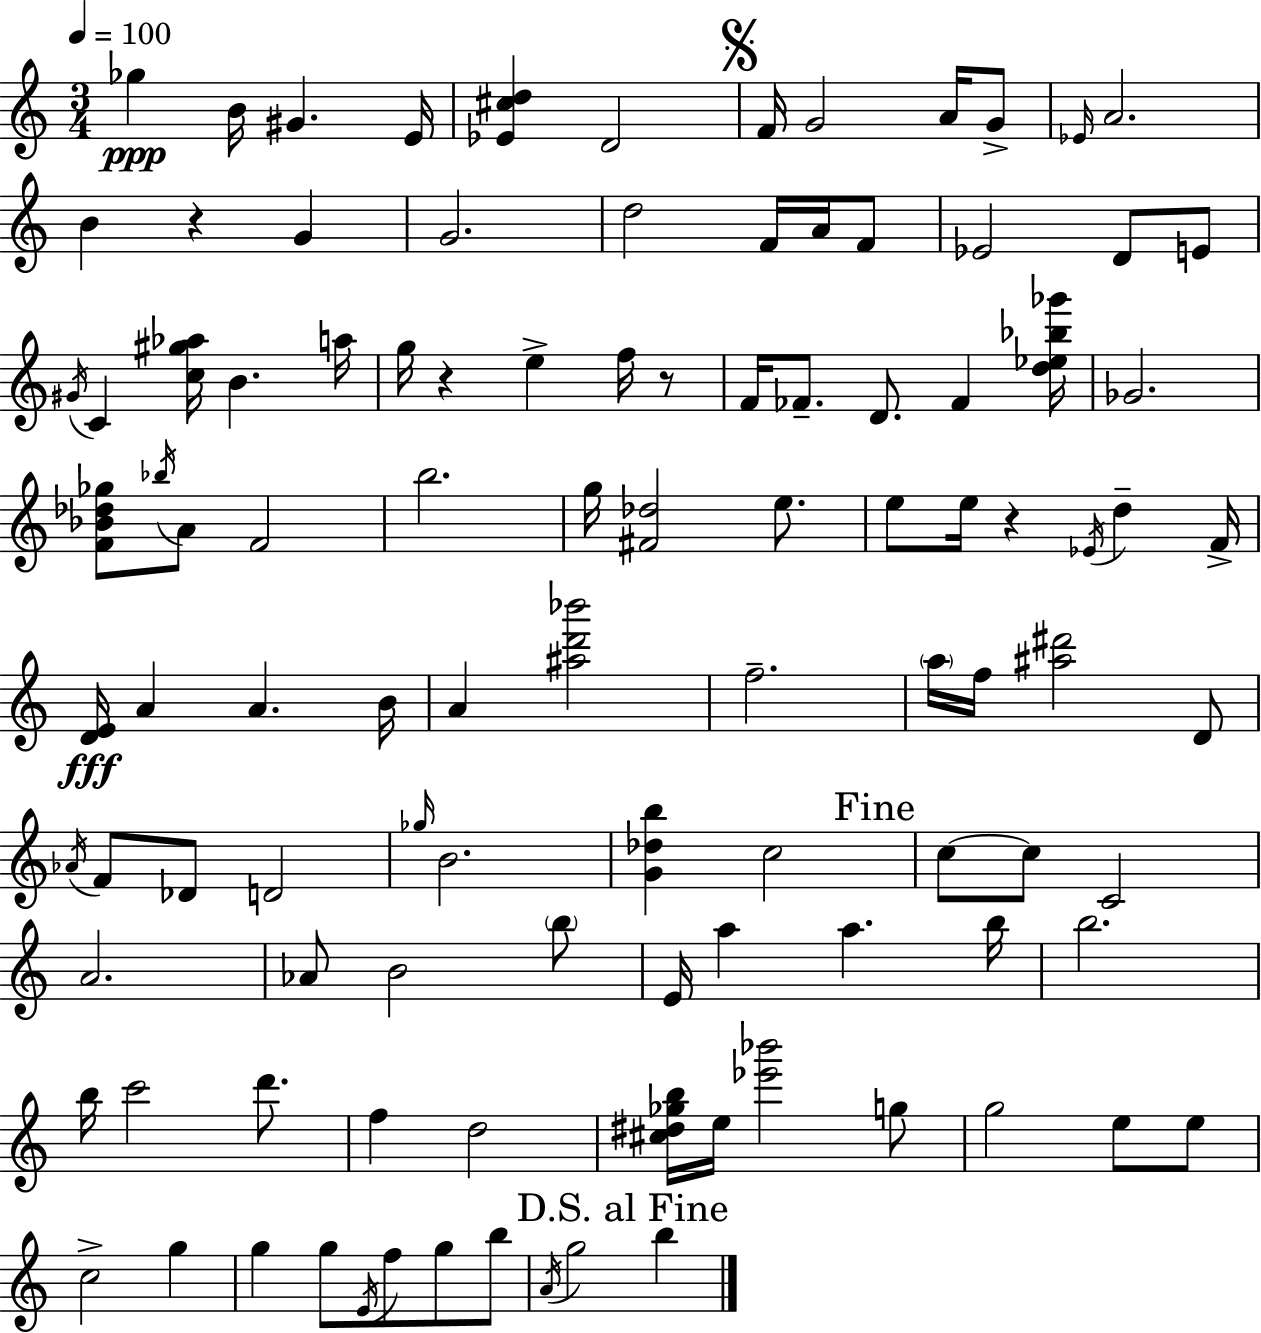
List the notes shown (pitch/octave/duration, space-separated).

Gb5/q B4/s G#4/q. E4/s [Eb4,C#5,D5]/q D4/h F4/s G4/h A4/s G4/e {Eb4/s} A4/h. B4/q R/q G4/q G4/h. D5/h F4/s A4/s F4/e Eb4/h D4/e E4/e {G#4/s} C4/q [C5,G#5,Ab5]/s B4/q. A5/s G5/s R/q E5/q F5/s R/e F4/s Fb4/e. D4/e. Fb4/q [D5,Eb5,Bb5,Gb6]/s Gb4/h. [F4,Bb4,Db5,Gb5]/e {Bb5/s} A4/e F4/h B5/h. G5/s [F#4,Db5]/h E5/e. E5/e E5/s R/q {Eb4/s} D5/q F4/s [D4,E4]/s A4/q A4/q. B4/s A4/q [A#5,D6,Bb6]/h F5/h. A5/s F5/s [A#5,D#6]/h D4/e {Ab4/s} F4/e Db4/e D4/h {Gb5/s} B4/h. [G4,Db5,B5]/q C5/h C5/e C5/e C4/h A4/h. Ab4/e B4/h B5/e E4/s A5/q A5/q. B5/s B5/h. B5/s C6/h D6/e. F5/q D5/h [C#5,D#5,Gb5,B5]/s E5/s [Eb6,Bb6]/h G5/e G5/h E5/e E5/e C5/h G5/q G5/q G5/e {E4/s} F5/e G5/e B5/e {A4/s} G5/h B5/q